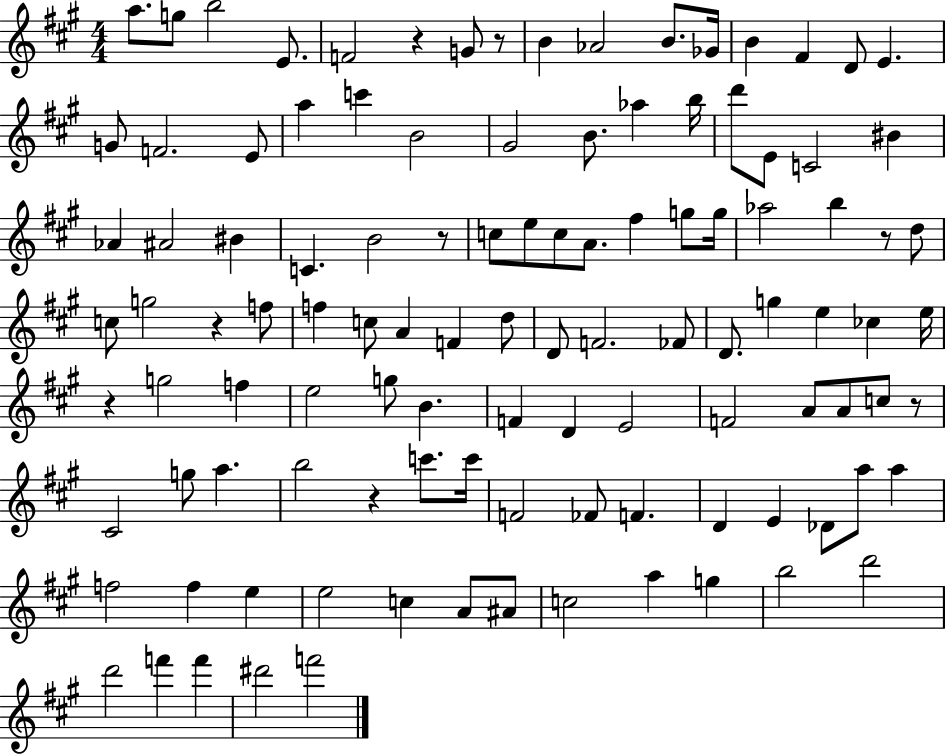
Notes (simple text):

A5/e. G5/e B5/h E4/e. F4/h R/q G4/e R/e B4/q Ab4/h B4/e. Gb4/s B4/q F#4/q D4/e E4/q. G4/e F4/h. E4/e A5/q C6/q B4/h G#4/h B4/e. Ab5/q B5/s D6/e E4/e C4/h B#4/q Ab4/q A#4/h B#4/q C4/q. B4/h R/e C5/e E5/e C5/e A4/e. F#5/q G5/e G5/s Ab5/h B5/q R/e D5/e C5/e G5/h R/q F5/e F5/q C5/e A4/q F4/q D5/e D4/e F4/h. Fb4/e D4/e. G5/q E5/q Cb5/q E5/s R/q G5/h F5/q E5/h G5/e B4/q. F4/q D4/q E4/h F4/h A4/e A4/e C5/e R/e C#4/h G5/e A5/q. B5/h R/q C6/e. C6/s F4/h Fb4/e F4/q. D4/q E4/q Db4/e A5/e A5/q F5/h F5/q E5/q E5/h C5/q A4/e A#4/e C5/h A5/q G5/q B5/h D6/h D6/h F6/q F6/q D#6/h F6/h